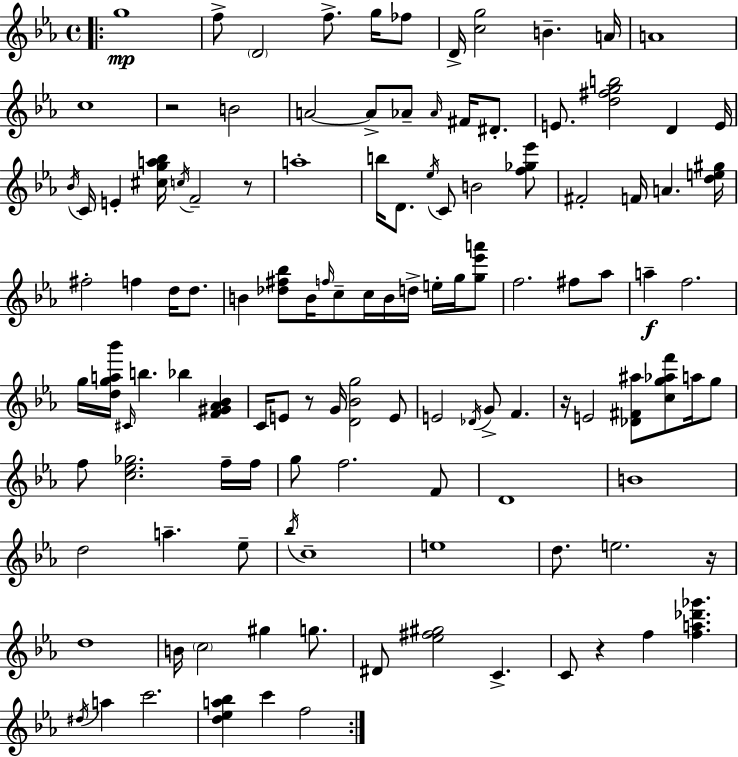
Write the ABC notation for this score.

X:1
T:
M:C
L:1/8
K:Cm
|: !mp!g8 | !accent!f D4 !accent!f3/2 g/2 _f | !accent!D/2 [cg]4 !tenuto!=B3 =A/2 | =A8 |
c8 | z4 =B4 | =A4- !accent!=A !tenuto!_A {_A/2} ^F/2 .^D3/2 | =E3/2 [d^fg=b]4 D2 =E/2 |
{/B/2} C/2 .=E2 [^cg=ab]/2 {/=c/2} !tenuto!F4 z | .=a8 | =b/2 D3/2 {/e/2} C =B4 [f_ge'] | .^F4 =F/2 =A3 [d=e^g]/2 |
.^f4 =f2 d/2 d3/2 | =B2 [_d^f_b] =B/2 {=f/2} !tenuto!c c/2 =B/2 !accent!=d/2 .=e/2 g/2 [g_e'=a'] | f6 ^f a | !f!!tenuto!=a2 f6 |
g/2 [dg=ab']/2 {^C/2} =b3 _b2 [F^G_A_B]2 | C/2 =E z G/2 [DBg]4 =E | =E4 {/_D/2} !accent!G F3 | z/2 =E4 [_D^F^a] [cg_a=f'] =a/2 g |
f [ce_g]6 !tenuto!f/2 f/2 | g f6 F | D8 | =B8 |
d4 !tenuto!=a3 !tenuto!e | {/b/2} !tenuto!c8 | =e8 | d3/2 =e6 z/2 |
d8 | =B/2 c4 ^g2 =g3/2 | ^D [e^f^g]4 !accent!C3 | C z2 f2 [f=a_d'_g']3 |
{/^d/2} =a2 c'6 | [de=ab]2 c'2 f4 :|